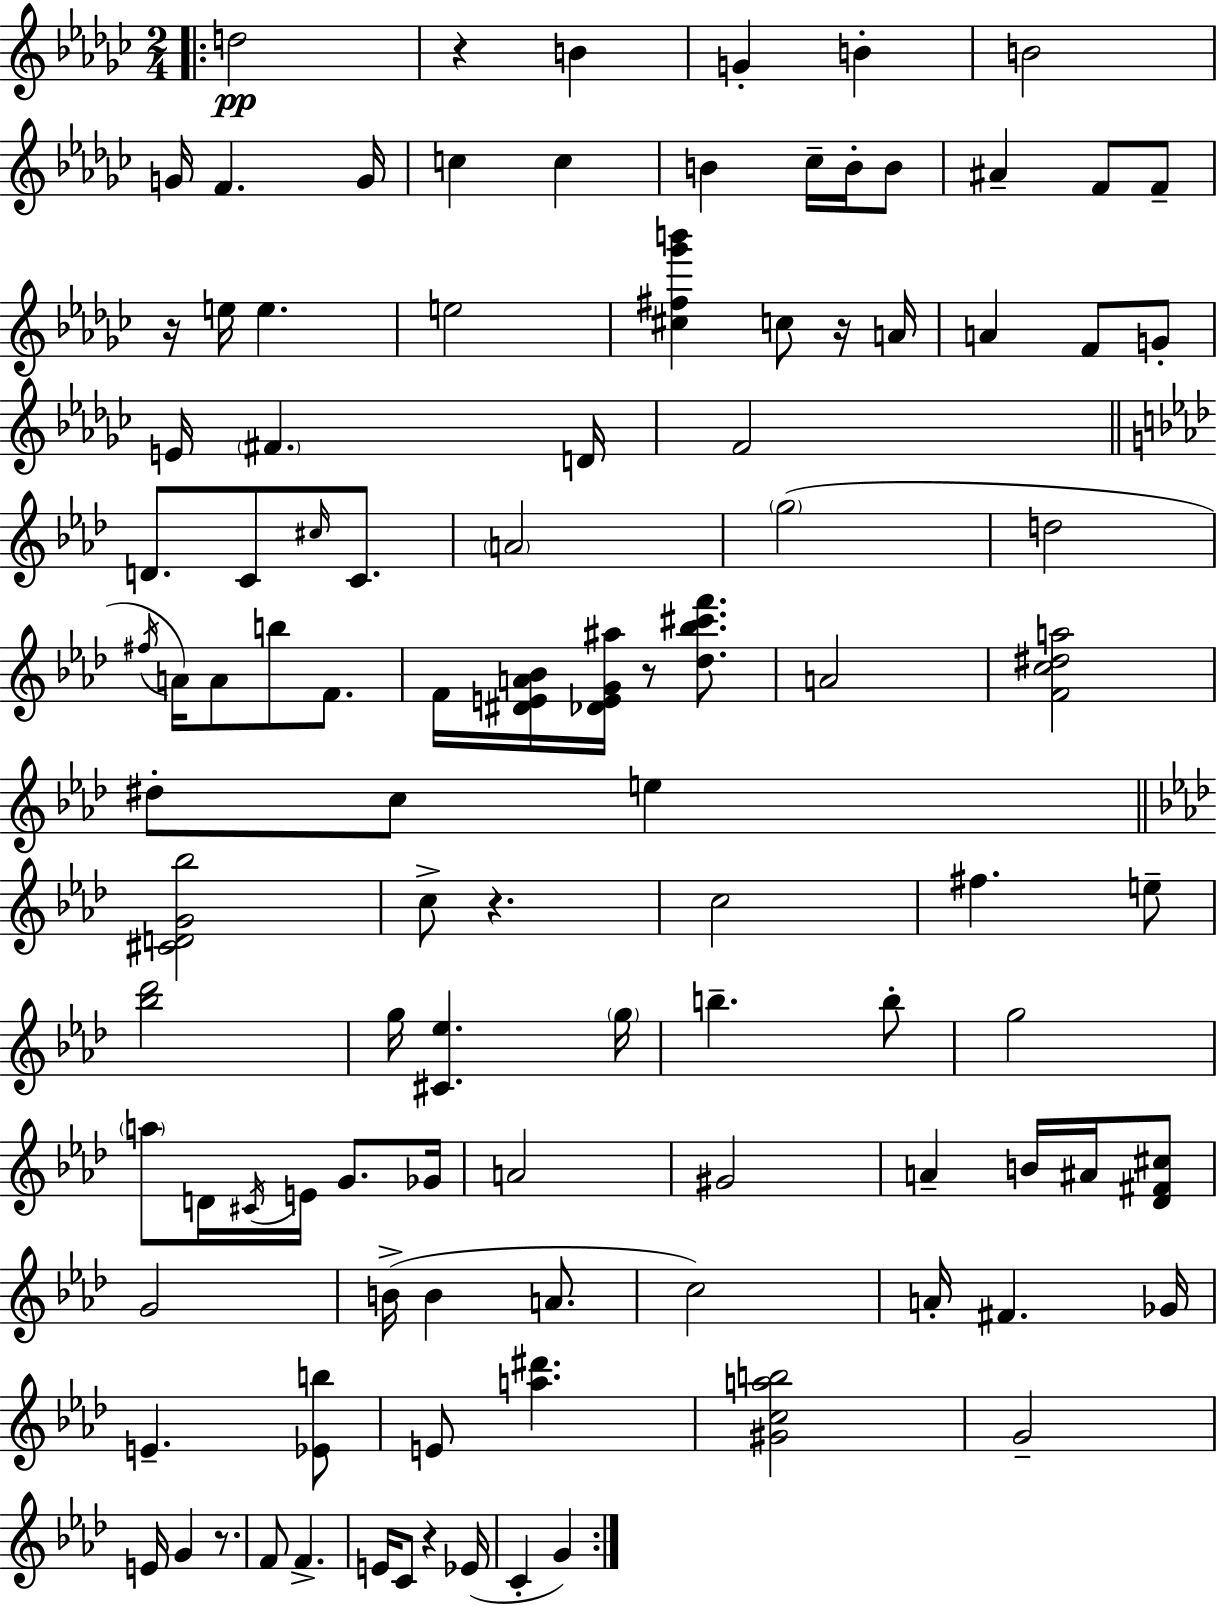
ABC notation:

X:1
T:
M:2/4
L:1/8
K:Ebm
|: !pp!=d4 | z2 =B2 | .=G2 .=B2 | =B4 |
=G/2 F3 =G/2 | =c2 =c2 | =B2 !tenuto!c/2 .=B/2 =B | !tenuto!^A2 F !tenuto!F |
z/2 =e/2 =e3 | =e4 | [^c^fg'=b']2 =c z/2 =A/2 | =A2 F .=G |
=E/2 ^F3 =D/2 | F4 ||
K:Fm
=D3/2 C {^c/2} =C3/2 | =A4 | (g4 | =d4 |
{/^f/2} =A/2) =A =b =F3/2 | F/2 [^D=E=AB]/2 [_D=EG^a]/2 z [_db^c'f']3/2 | =A4 | [Fc^d=a]4 |
.^d c =e2 ||
K:Ab
[^C=DGb]4 | !accent!c z3 | c4 | ^f3 !tenuto!=e |
[bd']4 | g/2 [^Ce]3 g/2 | !tenuto!=b3 .=b | g4 |
=a =D/2 {/^C/2} =E/2 G3/2 _G/2 | =A4 | ^G4 | !tenuto!=A2 =B/2 ^A/2 [D^F^c] |
G4 | (!accent!=B/2 =B2 =A3/2 | c4) | .=A/2 ^F3 _G/2 |
!tenuto!=E3 [_E=b] | =E [=a^d']3 | [^Gc=a=b]4 | !tenuto!G4 |
=E/2 G2 z3/2 | F !accent!F3 | =E/2 C z2 (_E/2 | .C2 G2) :|